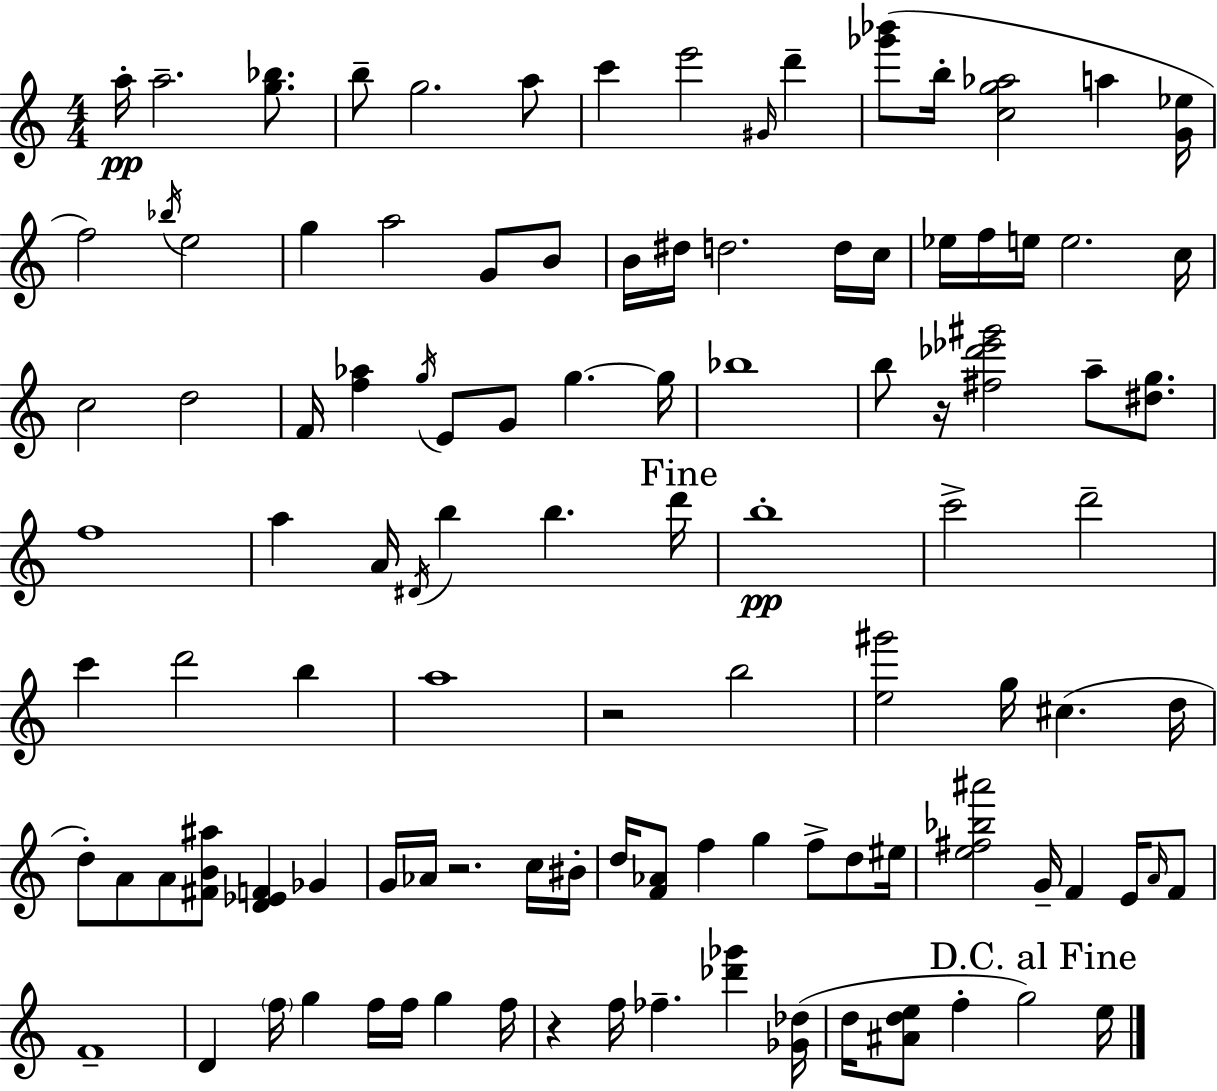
X:1
T:
M:4/4
L:1/8
K:C
!pp!.a/2 !tenuto!a6 [g_b]3/2 | !tenuto!b g6 a | c'2 e'4 {^G/2} !tenuto!d'2 | ([_g'_b'] .=b/2 [c=g_a]4 =a2 [=G_e]/2 |
f4) {/_b/2} e4 | g2 a4 G B | B/2 ^d/2 =d6 =d/2 c/2 | _e/2 f/2 =e/2 =e6 c/2 |
c4 d4 | F/2 [f_a]2 {/g/2} E G g3- g/2 | _b8 | b z/2 [^f_d'_e'^g']4 !tenuto!a [^d=g]3/2 |
f8 | a2 A/2 {/^D/2} b2 b3 =d'/2 "^Fine"| !pp!.b8 | !accent!c'4 !tenuto!d'4 |
c'2 d'4 b2 | a8 | z4 b4 | [e^g']4 =g/2 (^c3 d/2 |
.d) A A [^FB^a] [D_E=F]2 _G2 | G/2 _A/2 z6 c/2 .^B/2 | d/2 [F_A] f2 g2 !accent!f d ^e/2 | [e^f_b^a']4 !tenuto!G/2 =F2 E/2 {=A/2} =F |
!tenuto!F8 | D2 f/2 g2 f/2 f/2 g2 f/2 | z2 f/2 !tenuto!_f3 [_d'_g']2 ([_G_d]/2 | d/2 [^Ade] .f2 g4) e/2 "^D.C. al Fine"|]